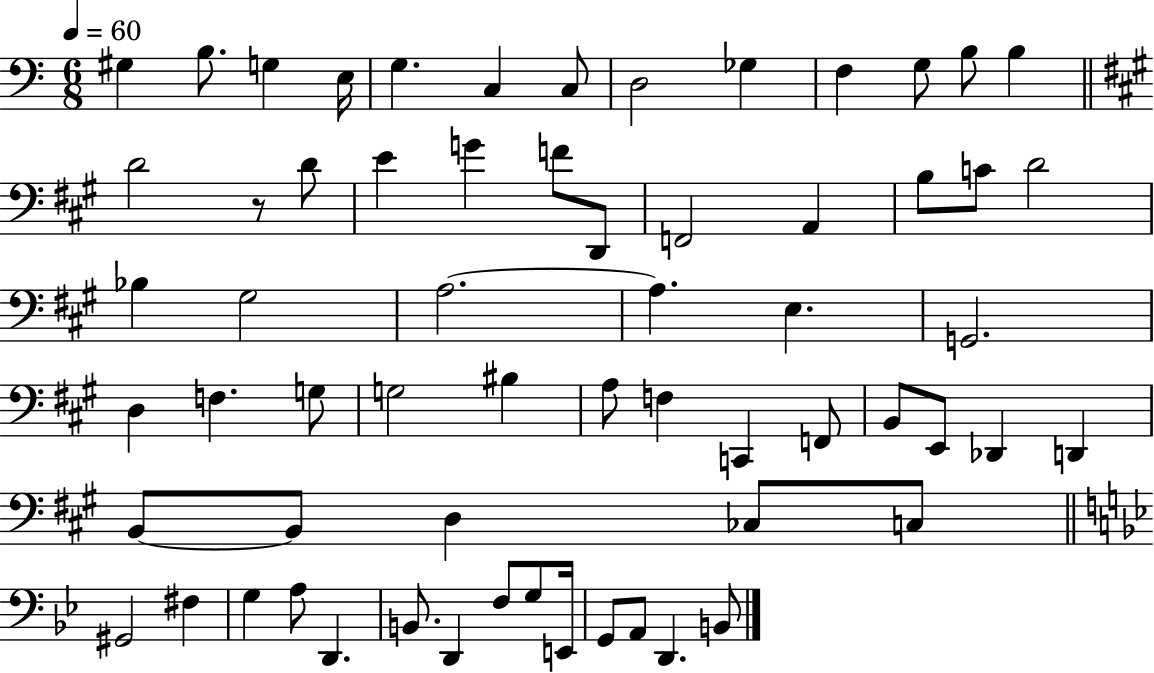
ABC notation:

X:1
T:
M:6/8
L:1/8
Q:1/4=60
K:C clef=bass
^G,2 B,3/2 =G,2 E,/2 | G,3 C,2 C, | D,4 _G,2 | F,2 G, B, B,2 ||
K:A clef=bass
D4 z D | E2 =G2 =F D,, | =F,,4 A,,2 | B, =C D4 |
_B,2 G,4 | A,6- | A,3 E,3 | =G,,6 |
D,2 =F,3 =G, | =G,4 ^B,2 | A, =F,2 =C,,2 =F,, | B,, E,, _D,,2 =D,,2 |
B,,- B,, D,2 _C, =C, ||
K:Bb clef=bass
^G,,4 ^F,2 | G,2 A, D,,3 | =B,,3/2 D,,2 F, G, =E,,/2 | G,, A,, D,,3 =B,, |]